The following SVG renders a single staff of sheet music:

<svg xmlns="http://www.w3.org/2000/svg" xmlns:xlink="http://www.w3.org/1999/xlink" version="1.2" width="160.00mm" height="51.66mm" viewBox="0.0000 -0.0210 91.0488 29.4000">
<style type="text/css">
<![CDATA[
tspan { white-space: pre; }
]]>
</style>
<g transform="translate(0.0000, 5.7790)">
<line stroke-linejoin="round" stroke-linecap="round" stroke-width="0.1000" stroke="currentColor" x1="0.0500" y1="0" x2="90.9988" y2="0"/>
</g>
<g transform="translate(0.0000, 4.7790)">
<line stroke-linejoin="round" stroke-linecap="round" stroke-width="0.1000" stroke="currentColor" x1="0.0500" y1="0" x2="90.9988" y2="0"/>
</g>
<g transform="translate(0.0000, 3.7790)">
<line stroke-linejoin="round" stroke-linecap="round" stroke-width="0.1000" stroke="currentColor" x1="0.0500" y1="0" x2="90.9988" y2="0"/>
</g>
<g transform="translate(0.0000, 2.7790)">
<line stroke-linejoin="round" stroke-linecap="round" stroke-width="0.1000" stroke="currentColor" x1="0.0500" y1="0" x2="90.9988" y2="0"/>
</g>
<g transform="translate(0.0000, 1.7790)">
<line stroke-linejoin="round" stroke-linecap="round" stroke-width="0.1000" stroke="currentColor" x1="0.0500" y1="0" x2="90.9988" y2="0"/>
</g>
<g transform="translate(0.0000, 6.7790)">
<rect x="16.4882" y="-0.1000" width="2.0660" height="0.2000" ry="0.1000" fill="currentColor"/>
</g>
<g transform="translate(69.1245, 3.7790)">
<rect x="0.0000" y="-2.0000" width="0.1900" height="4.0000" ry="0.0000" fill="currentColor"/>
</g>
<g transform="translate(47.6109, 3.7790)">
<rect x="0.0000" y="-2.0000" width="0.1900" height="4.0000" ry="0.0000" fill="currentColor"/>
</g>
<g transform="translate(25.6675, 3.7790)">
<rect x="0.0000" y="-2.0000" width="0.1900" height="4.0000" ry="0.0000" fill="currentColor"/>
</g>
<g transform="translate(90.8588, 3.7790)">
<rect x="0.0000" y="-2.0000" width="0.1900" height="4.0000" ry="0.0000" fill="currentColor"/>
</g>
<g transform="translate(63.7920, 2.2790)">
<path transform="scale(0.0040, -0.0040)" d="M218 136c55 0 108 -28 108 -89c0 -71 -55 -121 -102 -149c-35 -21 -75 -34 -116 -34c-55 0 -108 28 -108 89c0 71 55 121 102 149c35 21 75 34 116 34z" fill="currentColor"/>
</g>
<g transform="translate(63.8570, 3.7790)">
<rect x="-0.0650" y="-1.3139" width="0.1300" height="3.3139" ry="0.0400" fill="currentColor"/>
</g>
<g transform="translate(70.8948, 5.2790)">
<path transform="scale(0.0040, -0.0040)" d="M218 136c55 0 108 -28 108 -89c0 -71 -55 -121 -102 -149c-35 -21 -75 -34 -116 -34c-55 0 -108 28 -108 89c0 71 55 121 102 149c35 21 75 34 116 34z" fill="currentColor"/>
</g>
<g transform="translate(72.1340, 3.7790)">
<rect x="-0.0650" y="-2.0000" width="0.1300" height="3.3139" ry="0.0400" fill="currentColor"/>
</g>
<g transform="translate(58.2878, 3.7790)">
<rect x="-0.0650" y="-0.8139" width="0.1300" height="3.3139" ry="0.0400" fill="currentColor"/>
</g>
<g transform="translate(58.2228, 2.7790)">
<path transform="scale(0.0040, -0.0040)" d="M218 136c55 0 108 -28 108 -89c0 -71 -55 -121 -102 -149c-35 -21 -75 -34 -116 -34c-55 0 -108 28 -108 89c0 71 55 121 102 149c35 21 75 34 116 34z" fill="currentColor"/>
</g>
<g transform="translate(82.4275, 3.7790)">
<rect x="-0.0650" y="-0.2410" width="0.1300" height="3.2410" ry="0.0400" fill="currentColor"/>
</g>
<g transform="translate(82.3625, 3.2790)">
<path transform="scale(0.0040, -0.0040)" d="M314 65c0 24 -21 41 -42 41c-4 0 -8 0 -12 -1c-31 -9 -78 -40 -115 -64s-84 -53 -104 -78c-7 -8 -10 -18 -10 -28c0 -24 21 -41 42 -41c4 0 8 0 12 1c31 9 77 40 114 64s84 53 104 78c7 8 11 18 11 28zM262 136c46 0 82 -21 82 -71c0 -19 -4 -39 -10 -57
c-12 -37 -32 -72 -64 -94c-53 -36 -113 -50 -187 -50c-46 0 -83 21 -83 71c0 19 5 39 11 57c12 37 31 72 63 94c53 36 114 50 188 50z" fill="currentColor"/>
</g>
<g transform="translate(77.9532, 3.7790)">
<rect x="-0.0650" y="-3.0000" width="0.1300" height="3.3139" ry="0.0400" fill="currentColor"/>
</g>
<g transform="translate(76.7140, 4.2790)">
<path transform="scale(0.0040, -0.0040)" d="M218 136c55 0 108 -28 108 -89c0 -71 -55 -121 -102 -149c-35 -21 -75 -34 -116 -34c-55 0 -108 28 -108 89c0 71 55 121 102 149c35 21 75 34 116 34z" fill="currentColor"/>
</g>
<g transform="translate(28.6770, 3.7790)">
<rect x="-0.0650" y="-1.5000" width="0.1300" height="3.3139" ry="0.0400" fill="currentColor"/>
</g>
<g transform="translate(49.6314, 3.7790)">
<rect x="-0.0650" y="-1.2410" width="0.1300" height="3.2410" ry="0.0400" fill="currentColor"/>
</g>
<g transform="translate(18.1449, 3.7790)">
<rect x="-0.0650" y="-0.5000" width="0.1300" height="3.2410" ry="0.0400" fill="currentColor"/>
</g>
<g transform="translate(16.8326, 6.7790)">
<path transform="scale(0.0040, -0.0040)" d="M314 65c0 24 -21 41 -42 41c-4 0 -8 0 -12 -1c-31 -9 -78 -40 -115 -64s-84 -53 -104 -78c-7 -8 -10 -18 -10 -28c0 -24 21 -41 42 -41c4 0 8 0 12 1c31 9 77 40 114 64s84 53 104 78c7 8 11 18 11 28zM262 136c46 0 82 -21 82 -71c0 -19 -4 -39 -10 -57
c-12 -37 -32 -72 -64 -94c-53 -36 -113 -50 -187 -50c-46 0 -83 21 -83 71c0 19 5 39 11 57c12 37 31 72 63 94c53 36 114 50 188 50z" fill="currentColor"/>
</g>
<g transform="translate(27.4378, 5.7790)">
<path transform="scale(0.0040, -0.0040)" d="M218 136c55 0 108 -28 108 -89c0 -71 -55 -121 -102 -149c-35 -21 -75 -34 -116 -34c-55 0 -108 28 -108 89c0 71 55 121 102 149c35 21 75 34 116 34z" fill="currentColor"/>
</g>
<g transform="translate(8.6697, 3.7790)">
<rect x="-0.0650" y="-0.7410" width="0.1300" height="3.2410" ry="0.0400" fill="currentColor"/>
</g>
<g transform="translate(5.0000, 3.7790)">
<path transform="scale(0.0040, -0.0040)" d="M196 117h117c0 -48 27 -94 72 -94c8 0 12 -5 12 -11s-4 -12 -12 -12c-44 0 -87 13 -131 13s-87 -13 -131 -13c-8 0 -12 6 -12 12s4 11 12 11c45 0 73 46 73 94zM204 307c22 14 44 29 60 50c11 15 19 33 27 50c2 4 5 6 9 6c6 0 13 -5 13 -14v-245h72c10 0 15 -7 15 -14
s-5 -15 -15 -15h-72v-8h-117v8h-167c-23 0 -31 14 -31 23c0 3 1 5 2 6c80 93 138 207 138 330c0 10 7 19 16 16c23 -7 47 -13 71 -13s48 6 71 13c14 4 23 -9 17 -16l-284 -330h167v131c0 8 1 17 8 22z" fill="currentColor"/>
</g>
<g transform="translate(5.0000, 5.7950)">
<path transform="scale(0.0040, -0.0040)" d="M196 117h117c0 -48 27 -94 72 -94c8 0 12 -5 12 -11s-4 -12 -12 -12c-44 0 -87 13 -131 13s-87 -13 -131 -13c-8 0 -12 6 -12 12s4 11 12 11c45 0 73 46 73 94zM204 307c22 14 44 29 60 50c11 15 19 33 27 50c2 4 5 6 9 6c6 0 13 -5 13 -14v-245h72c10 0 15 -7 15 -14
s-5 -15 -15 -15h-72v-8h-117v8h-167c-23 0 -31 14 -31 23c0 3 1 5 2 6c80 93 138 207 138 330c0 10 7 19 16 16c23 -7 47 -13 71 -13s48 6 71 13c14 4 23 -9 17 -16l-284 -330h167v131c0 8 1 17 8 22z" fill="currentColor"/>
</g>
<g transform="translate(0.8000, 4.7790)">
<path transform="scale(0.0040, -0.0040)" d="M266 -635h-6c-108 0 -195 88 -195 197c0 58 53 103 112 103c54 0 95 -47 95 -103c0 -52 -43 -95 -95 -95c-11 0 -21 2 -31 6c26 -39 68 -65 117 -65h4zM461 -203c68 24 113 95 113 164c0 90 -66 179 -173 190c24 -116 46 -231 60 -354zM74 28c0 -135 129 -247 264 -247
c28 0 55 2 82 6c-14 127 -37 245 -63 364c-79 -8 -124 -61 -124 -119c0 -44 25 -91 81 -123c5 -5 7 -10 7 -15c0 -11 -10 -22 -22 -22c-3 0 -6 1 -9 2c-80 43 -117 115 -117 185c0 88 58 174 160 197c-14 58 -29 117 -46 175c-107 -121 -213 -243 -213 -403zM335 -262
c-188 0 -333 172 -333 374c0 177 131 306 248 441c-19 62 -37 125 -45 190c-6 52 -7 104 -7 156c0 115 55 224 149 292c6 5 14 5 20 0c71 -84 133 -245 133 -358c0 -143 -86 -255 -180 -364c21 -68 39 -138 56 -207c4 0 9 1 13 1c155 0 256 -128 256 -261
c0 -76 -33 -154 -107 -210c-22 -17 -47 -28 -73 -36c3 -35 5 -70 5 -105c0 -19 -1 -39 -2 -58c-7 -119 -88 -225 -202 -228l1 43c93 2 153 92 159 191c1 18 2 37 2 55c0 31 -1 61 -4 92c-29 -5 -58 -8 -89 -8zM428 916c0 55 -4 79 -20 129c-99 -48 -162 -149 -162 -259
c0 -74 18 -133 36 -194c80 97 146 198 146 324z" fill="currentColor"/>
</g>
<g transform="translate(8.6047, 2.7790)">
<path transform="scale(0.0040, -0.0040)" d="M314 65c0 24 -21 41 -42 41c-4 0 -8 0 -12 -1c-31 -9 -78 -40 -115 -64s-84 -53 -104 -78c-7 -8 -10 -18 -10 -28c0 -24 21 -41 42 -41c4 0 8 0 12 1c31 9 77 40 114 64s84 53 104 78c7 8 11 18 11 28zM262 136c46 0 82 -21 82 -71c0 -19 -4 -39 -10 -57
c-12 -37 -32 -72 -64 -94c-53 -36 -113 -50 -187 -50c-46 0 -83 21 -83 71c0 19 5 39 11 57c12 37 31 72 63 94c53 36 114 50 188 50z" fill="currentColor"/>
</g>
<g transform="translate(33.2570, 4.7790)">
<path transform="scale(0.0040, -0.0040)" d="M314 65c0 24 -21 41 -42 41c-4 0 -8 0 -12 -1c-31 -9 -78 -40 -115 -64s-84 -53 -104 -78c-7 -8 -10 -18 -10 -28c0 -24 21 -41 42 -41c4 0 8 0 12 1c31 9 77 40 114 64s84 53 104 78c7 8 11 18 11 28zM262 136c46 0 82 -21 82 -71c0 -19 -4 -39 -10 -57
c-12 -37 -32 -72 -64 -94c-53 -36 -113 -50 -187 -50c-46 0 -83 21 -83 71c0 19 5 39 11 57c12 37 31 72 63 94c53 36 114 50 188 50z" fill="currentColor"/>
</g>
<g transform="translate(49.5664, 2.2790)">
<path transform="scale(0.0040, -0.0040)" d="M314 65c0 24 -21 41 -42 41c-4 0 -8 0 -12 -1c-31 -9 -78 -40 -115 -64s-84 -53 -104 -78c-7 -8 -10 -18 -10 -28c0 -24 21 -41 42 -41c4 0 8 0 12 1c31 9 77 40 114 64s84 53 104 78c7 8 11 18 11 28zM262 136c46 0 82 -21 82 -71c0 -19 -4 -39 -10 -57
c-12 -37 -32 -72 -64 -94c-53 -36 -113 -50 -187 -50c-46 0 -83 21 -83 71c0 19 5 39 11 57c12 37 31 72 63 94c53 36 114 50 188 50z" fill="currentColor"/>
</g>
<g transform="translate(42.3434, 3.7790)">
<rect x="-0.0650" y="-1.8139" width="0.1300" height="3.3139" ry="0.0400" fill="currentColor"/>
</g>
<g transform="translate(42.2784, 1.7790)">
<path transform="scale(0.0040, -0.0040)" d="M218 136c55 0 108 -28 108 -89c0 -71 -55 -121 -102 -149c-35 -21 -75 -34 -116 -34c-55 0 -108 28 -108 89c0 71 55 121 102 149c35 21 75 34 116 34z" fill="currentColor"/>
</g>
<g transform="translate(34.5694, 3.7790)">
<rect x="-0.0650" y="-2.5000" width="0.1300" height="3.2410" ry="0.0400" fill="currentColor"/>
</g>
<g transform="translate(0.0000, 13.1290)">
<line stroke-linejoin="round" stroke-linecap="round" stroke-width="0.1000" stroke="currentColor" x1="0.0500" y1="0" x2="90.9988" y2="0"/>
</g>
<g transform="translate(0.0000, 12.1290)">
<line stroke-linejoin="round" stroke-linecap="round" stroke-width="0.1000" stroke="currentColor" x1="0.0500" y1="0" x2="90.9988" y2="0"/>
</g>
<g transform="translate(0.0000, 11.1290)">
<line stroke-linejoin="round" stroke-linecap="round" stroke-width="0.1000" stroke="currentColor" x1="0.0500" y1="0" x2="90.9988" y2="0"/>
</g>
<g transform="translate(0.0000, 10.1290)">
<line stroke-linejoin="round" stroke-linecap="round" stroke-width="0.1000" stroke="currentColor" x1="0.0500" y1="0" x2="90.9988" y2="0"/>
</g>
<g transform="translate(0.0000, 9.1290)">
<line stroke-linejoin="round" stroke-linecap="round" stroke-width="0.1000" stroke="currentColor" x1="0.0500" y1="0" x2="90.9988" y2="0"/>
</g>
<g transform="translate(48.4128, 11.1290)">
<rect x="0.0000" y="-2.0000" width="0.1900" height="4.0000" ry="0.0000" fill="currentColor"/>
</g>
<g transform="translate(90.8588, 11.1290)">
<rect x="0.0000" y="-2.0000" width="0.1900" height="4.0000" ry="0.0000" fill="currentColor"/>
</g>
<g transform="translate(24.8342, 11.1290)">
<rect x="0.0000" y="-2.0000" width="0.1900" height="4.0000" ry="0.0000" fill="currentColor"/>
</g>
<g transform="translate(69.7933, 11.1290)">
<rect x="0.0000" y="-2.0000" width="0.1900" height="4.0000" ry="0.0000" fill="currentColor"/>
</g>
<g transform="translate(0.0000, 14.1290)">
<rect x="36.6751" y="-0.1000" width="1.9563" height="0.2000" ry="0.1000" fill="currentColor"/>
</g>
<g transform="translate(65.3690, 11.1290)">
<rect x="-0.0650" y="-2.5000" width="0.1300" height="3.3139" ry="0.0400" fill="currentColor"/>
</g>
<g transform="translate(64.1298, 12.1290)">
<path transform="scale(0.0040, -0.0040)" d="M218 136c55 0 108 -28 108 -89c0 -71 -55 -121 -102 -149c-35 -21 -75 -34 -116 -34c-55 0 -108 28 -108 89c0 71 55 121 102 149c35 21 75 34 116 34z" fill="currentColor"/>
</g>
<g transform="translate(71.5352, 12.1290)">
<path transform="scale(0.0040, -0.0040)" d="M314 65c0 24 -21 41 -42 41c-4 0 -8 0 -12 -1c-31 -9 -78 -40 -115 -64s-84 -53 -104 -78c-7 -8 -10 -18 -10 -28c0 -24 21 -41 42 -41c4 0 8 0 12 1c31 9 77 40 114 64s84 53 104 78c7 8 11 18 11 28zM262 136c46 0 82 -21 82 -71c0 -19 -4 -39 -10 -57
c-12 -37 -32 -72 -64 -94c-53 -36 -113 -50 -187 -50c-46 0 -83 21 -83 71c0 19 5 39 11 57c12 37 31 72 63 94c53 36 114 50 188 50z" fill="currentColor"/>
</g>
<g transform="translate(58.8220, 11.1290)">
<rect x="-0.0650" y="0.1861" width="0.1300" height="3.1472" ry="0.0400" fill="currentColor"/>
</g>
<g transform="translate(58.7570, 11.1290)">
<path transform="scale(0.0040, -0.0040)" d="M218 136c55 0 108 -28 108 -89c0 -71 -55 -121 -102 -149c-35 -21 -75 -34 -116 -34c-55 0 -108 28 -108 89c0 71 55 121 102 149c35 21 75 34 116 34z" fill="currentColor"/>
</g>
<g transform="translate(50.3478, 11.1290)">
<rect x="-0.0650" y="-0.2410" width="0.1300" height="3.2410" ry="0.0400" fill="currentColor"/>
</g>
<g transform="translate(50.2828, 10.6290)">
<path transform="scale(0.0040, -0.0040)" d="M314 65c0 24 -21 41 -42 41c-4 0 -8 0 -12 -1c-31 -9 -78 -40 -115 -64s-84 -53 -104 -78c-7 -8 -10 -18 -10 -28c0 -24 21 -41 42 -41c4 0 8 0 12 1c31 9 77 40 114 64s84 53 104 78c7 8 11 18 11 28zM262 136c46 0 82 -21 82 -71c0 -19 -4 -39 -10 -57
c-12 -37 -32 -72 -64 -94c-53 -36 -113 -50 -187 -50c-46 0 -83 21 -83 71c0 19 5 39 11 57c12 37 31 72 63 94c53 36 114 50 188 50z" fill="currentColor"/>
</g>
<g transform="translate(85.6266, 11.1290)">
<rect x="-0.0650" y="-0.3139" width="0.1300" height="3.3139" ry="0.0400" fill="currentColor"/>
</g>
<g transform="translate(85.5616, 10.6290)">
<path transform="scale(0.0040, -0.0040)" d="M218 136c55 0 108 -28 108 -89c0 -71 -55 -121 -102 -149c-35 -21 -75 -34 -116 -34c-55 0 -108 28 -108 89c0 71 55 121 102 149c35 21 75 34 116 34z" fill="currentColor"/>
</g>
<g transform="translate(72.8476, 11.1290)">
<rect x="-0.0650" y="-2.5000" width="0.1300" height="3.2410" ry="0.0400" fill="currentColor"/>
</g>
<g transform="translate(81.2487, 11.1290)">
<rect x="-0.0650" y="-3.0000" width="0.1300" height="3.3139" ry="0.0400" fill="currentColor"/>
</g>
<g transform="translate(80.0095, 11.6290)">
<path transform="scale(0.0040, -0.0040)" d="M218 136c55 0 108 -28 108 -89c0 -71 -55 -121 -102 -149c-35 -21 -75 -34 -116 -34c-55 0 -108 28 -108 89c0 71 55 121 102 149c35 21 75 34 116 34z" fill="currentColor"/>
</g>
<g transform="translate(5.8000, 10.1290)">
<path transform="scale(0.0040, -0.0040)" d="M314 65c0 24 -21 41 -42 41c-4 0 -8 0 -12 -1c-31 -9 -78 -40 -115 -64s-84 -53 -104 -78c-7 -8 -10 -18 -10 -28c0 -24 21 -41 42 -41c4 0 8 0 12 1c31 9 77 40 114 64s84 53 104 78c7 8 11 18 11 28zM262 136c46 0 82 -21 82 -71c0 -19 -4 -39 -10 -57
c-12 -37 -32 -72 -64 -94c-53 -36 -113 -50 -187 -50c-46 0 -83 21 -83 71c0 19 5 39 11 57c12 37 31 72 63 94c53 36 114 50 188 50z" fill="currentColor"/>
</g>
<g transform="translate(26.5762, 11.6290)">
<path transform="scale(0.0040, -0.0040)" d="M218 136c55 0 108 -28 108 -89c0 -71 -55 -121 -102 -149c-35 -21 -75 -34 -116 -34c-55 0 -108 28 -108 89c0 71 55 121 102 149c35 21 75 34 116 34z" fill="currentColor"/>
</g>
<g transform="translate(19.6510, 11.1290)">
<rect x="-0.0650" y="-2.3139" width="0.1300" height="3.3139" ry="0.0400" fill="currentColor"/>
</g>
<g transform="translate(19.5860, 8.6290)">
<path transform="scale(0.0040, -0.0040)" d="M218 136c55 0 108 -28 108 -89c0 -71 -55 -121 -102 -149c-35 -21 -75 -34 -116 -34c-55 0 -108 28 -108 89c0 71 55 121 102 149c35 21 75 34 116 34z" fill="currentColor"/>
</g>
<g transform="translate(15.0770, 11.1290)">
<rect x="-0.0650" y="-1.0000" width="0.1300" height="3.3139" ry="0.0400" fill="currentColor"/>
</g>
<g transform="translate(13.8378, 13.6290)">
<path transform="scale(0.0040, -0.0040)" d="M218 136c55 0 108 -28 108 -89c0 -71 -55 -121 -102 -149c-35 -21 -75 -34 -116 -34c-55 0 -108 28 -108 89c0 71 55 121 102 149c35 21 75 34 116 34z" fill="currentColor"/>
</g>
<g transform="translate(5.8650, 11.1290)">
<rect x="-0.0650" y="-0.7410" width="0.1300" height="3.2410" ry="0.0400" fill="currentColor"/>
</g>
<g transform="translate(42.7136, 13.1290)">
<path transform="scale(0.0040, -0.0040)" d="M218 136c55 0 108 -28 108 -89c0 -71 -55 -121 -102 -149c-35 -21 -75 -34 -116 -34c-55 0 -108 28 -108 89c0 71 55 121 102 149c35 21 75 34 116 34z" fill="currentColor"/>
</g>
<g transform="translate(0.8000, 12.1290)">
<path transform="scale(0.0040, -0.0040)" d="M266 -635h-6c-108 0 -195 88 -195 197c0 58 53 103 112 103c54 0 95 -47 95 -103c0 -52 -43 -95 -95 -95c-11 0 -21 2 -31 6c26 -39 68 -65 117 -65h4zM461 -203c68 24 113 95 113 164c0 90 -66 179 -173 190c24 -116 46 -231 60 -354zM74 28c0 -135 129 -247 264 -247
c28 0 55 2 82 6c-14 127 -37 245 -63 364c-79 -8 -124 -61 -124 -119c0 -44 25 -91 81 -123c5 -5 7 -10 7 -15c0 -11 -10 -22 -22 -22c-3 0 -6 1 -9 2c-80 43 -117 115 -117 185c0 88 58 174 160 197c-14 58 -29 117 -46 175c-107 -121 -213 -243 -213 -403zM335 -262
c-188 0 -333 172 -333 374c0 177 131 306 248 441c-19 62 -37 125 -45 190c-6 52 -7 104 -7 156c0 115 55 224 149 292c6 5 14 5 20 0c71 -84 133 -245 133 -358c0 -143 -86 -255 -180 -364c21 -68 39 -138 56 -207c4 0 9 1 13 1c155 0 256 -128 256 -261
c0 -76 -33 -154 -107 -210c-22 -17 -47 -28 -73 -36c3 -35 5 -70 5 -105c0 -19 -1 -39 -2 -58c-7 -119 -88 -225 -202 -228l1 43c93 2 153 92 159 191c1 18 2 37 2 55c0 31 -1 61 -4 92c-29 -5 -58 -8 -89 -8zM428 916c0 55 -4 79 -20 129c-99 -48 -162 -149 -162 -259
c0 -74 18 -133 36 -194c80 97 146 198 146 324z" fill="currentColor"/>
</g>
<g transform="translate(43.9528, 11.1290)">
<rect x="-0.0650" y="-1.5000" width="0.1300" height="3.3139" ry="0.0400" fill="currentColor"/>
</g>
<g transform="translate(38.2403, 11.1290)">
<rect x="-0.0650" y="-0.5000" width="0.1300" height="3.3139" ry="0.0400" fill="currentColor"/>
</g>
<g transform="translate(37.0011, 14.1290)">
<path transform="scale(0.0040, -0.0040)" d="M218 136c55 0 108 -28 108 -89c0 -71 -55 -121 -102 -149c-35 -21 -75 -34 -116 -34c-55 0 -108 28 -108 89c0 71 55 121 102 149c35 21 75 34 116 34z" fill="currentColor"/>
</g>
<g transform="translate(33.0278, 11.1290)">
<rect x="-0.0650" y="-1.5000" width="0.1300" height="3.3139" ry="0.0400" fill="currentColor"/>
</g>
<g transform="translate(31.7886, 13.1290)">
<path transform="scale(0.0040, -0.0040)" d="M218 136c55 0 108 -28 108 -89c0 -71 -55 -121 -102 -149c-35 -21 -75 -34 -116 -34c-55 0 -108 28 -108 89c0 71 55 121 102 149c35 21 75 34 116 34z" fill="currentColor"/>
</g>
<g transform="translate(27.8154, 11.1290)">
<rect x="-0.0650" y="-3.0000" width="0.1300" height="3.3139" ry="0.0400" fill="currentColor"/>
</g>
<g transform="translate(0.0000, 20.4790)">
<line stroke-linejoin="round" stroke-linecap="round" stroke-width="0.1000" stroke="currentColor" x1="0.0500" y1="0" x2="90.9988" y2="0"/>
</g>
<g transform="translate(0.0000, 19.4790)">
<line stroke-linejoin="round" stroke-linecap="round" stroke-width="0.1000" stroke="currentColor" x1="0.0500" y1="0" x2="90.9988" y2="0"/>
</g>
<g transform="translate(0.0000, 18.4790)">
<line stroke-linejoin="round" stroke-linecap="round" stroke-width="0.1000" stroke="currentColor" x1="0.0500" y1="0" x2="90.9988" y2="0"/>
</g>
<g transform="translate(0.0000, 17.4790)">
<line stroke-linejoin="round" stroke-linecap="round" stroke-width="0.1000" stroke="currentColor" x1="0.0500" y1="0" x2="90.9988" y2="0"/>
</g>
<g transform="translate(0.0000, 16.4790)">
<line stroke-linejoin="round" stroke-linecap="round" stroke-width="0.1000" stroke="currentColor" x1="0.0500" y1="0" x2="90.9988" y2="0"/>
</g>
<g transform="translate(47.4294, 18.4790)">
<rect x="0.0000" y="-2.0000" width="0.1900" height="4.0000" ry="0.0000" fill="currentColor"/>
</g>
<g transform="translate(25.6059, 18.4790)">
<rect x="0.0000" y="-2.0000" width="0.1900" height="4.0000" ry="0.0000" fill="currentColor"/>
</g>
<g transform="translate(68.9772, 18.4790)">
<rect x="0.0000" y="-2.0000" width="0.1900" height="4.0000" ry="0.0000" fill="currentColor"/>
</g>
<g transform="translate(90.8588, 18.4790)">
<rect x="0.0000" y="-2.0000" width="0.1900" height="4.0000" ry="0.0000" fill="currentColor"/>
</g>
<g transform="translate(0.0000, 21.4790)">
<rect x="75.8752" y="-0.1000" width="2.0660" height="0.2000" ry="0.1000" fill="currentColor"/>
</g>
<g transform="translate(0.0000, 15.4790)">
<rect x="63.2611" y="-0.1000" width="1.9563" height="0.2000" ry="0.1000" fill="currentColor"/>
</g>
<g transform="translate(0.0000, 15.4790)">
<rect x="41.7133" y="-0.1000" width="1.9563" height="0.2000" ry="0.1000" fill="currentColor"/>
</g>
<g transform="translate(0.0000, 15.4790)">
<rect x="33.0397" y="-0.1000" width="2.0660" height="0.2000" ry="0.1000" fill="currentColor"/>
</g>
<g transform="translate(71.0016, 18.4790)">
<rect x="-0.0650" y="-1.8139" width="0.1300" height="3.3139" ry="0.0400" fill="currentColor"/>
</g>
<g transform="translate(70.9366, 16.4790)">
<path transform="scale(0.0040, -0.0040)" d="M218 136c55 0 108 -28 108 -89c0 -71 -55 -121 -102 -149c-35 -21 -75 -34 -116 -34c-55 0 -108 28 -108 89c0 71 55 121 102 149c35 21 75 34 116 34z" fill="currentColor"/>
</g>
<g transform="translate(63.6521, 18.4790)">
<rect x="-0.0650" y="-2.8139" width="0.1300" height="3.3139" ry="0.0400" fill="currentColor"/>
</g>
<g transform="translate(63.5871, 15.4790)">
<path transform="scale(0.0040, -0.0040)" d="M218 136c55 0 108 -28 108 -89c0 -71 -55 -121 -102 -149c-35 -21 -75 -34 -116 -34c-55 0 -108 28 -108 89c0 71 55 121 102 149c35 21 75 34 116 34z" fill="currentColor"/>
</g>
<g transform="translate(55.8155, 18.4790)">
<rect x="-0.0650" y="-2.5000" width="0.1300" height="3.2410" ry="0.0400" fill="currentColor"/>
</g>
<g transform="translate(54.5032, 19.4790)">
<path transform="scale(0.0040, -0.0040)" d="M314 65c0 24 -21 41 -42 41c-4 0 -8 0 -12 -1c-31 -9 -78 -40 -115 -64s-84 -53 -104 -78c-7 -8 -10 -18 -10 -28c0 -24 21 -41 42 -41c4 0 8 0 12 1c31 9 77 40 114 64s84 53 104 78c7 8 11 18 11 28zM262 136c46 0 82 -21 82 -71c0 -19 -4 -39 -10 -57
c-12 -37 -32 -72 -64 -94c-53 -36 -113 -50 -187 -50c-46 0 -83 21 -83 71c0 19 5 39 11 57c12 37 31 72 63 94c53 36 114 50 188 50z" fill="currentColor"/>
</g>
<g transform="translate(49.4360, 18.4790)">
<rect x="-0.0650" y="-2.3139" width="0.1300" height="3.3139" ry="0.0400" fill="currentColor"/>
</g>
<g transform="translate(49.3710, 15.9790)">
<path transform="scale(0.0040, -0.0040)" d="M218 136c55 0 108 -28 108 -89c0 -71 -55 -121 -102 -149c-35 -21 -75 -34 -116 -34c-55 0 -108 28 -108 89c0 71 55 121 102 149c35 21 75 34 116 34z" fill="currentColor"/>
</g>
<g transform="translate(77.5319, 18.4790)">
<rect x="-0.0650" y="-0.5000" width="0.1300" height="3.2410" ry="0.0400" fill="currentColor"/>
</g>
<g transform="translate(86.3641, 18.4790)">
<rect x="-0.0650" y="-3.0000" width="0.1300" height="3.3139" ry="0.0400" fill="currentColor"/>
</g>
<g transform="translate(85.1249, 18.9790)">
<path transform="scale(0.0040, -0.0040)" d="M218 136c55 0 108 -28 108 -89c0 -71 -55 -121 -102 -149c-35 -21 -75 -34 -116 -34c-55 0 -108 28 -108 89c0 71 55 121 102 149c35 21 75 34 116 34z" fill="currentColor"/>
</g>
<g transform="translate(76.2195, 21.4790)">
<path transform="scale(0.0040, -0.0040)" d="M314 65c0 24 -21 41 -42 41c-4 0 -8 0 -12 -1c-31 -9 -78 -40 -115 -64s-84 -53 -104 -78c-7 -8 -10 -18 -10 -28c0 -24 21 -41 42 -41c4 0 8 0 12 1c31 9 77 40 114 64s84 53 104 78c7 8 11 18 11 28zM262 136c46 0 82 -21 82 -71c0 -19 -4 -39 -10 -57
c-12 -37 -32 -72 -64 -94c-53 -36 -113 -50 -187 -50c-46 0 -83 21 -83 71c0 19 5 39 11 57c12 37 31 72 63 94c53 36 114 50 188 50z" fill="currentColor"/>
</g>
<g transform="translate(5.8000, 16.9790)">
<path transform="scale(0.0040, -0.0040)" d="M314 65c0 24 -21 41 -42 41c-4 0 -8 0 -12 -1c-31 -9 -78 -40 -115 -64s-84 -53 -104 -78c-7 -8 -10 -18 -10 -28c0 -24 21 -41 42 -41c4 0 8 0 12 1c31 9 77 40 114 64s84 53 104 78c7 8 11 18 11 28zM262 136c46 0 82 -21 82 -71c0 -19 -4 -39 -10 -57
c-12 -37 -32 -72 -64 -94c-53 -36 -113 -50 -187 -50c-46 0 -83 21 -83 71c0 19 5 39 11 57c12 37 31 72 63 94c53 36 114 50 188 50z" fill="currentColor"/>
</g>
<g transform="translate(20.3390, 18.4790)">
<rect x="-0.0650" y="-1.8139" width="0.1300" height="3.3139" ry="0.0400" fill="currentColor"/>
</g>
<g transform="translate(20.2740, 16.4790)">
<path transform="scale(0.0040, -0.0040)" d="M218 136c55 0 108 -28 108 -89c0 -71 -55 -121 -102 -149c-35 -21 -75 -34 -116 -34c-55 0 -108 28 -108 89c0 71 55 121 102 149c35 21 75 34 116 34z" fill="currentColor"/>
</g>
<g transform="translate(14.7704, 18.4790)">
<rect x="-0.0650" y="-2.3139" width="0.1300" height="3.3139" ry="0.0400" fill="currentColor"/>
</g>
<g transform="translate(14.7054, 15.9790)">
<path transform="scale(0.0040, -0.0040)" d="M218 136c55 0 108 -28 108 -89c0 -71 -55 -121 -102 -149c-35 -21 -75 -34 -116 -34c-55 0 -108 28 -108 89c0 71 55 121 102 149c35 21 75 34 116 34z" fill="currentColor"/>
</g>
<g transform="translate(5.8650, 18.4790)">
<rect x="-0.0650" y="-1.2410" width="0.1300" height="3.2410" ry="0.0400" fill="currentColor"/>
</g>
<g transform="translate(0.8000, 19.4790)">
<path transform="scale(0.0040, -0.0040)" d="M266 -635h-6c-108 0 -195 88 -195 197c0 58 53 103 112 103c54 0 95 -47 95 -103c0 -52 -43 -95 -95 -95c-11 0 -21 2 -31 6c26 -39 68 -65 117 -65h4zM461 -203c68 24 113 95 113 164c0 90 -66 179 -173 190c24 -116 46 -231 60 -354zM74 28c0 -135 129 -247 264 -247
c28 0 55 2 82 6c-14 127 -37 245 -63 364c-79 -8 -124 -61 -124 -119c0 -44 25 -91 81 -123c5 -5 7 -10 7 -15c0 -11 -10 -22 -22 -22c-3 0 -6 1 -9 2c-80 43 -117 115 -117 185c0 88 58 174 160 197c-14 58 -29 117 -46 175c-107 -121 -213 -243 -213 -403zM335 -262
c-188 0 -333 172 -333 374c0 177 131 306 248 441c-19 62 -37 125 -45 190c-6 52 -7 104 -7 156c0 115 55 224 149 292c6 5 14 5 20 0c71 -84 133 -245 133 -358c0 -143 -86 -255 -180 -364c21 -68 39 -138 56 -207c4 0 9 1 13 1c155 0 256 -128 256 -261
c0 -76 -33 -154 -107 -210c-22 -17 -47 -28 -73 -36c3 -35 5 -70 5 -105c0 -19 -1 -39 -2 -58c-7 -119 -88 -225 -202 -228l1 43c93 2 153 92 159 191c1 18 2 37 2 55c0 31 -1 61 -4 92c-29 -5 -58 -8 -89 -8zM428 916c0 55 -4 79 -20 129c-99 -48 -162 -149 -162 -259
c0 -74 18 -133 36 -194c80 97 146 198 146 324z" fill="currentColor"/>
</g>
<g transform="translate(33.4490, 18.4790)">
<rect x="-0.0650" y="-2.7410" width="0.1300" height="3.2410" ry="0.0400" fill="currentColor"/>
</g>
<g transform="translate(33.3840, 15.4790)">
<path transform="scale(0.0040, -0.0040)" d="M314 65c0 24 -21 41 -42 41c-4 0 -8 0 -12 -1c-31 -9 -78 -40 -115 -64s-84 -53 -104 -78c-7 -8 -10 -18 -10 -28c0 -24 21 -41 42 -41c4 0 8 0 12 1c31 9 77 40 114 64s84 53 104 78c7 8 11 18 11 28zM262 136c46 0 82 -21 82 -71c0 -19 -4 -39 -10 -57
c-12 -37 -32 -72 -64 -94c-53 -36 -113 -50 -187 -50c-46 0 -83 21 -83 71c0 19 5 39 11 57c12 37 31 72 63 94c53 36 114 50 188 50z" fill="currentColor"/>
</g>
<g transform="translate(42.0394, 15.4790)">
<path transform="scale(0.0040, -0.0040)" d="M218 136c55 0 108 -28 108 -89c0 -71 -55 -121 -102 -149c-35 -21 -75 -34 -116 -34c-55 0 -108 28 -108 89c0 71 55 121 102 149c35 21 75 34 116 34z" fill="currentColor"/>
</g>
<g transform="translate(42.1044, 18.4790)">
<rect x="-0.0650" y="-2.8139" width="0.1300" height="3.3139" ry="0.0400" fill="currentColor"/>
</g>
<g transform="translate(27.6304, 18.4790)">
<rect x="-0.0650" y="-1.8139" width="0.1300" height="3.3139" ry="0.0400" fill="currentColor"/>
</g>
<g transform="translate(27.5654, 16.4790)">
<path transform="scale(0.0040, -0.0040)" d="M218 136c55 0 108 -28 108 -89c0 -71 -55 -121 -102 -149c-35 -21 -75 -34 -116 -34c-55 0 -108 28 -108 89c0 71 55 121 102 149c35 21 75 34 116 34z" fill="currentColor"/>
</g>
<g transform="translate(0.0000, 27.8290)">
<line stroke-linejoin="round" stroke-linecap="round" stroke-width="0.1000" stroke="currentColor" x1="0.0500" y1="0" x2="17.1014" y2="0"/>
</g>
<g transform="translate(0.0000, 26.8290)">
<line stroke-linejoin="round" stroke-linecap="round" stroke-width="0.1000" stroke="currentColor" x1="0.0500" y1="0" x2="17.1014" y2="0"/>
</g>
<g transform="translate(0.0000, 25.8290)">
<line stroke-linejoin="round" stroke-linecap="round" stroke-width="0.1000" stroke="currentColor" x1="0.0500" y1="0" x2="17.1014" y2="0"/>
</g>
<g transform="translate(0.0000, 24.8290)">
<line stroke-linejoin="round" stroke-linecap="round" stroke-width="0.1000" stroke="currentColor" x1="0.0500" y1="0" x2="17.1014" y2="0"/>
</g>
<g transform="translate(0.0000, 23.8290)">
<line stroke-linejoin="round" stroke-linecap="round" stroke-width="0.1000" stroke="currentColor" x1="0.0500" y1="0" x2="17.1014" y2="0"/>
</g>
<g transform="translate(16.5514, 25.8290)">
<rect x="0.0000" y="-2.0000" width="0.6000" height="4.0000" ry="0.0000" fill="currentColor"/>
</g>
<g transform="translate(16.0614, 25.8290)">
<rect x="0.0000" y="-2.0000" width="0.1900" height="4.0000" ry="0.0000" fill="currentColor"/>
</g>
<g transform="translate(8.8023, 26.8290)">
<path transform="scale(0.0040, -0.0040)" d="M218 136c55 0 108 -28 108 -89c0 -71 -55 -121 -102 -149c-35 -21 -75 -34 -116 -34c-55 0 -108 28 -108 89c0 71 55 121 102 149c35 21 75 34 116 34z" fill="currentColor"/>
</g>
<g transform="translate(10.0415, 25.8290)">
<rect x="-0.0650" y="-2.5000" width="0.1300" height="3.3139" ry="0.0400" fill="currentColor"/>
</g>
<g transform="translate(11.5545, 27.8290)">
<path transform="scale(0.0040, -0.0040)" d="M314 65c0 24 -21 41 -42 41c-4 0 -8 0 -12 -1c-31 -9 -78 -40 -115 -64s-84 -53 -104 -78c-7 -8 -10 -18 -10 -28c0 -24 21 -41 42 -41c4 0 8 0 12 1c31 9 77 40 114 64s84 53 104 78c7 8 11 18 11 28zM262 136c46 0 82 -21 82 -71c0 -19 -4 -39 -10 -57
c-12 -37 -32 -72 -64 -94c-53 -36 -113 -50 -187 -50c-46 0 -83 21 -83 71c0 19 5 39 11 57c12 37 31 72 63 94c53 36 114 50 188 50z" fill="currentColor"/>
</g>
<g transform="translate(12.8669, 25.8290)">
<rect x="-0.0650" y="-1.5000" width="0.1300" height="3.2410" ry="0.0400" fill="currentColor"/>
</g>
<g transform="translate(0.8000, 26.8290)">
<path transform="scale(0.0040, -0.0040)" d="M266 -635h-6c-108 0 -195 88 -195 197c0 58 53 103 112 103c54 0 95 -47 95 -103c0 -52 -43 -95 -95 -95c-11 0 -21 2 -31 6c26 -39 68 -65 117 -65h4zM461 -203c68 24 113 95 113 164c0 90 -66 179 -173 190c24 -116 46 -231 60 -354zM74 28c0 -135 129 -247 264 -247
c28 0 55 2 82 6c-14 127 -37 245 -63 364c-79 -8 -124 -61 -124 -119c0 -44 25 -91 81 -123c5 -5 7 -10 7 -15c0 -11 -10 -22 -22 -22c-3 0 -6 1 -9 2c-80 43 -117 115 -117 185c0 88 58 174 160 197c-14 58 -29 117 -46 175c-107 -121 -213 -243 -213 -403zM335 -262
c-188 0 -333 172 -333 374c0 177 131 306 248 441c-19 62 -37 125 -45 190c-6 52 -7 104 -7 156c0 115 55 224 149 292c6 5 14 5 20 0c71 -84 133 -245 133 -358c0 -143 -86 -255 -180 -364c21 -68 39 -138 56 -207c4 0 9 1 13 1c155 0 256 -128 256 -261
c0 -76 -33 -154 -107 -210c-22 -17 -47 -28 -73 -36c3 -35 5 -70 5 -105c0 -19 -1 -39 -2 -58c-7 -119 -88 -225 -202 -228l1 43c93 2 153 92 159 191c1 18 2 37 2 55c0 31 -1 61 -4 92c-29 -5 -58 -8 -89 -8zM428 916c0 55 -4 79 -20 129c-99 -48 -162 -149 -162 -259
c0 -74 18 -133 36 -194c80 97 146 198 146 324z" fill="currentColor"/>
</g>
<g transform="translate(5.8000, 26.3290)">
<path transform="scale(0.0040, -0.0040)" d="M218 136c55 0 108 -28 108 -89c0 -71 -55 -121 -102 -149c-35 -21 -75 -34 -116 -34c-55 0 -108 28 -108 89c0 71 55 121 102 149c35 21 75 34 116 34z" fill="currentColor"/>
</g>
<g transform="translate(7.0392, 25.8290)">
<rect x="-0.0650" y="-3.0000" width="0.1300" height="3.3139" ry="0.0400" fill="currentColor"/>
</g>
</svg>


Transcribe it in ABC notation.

X:1
T:
M:4/4
L:1/8
K:C
d4 C4 | E2 G4 f2 | e4 d2 e2 | F2 A2 c4 |
d4 D2 g2 | A2 E2 C2 E2 | c4 B2 G2 | G4 A2 c2 |
e4 g2 f2 | f2 a4 a2 | g2 G4 a2 | f2 C4 A2 |
A2 G2 E4 |]